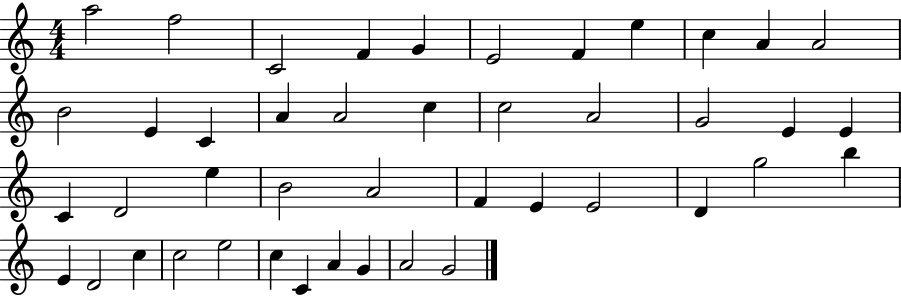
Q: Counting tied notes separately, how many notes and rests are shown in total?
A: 44